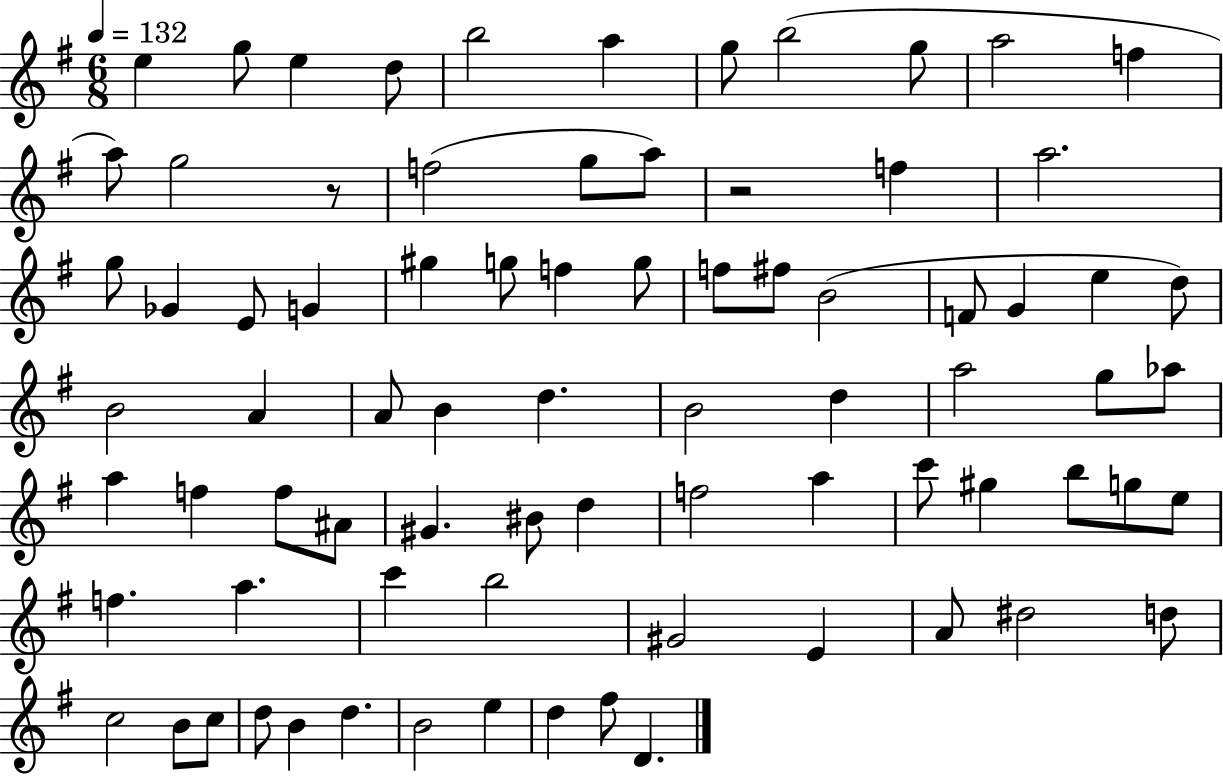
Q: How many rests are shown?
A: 2